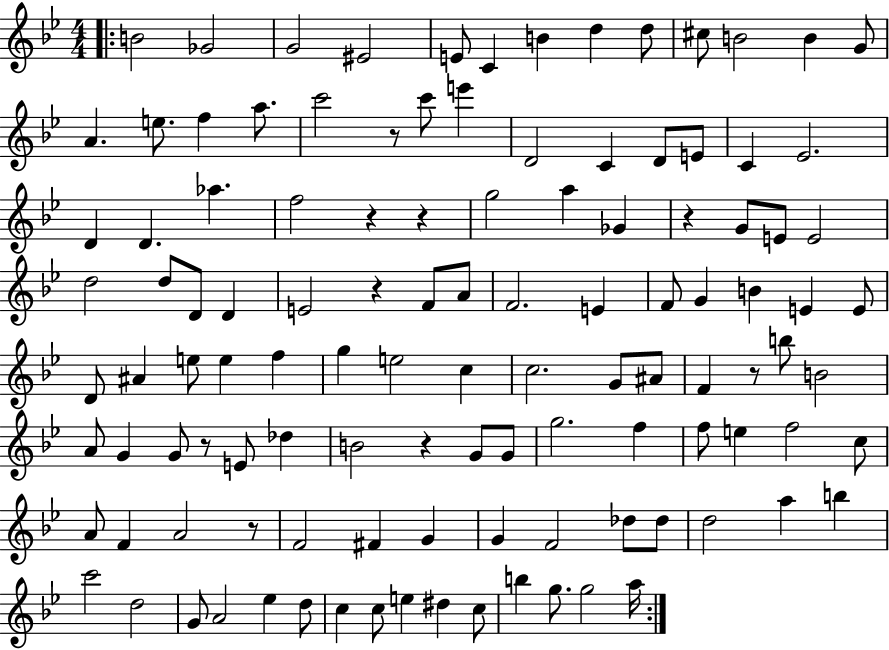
B4/h Gb4/h G4/h E#4/h E4/e C4/q B4/q D5/q D5/e C#5/e B4/h B4/q G4/e A4/q. E5/e. F5/q A5/e. C6/h R/e C6/e E6/q D4/h C4/q D4/e E4/e C4/q Eb4/h. D4/q D4/q. Ab5/q. F5/h R/q R/q G5/h A5/q Gb4/q R/q G4/e E4/e E4/h D5/h D5/e D4/e D4/q E4/h R/q F4/e A4/e F4/h. E4/q F4/e G4/q B4/q E4/q E4/e D4/e A#4/q E5/e E5/q F5/q G5/q E5/h C5/q C5/h. G4/e A#4/e F4/q R/e B5/e B4/h A4/e G4/q G4/e R/e E4/e Db5/q B4/h R/q G4/e G4/e G5/h. F5/q F5/e E5/q F5/h C5/e A4/e F4/q A4/h R/e F4/h F#4/q G4/q G4/q F4/h Db5/e Db5/e D5/h A5/q B5/q C6/h D5/h G4/e A4/h Eb5/q D5/e C5/q C5/e E5/q D#5/q C5/e B5/q G5/e. G5/h A5/s